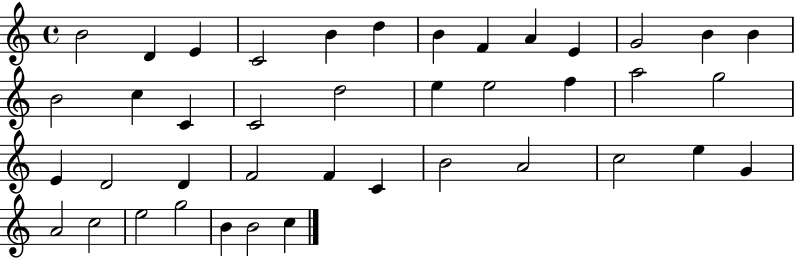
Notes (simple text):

B4/h D4/q E4/q C4/h B4/q D5/q B4/q F4/q A4/q E4/q G4/h B4/q B4/q B4/h C5/q C4/q C4/h D5/h E5/q E5/h F5/q A5/h G5/h E4/q D4/h D4/q F4/h F4/q C4/q B4/h A4/h C5/h E5/q G4/q A4/h C5/h E5/h G5/h B4/q B4/h C5/q